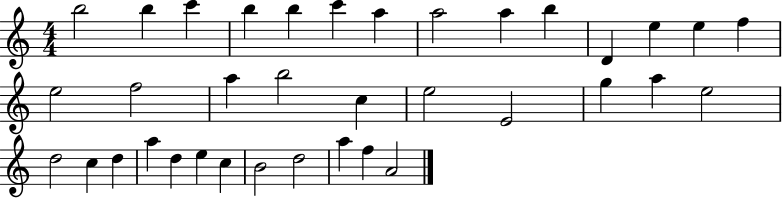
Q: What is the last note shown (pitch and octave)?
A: A4